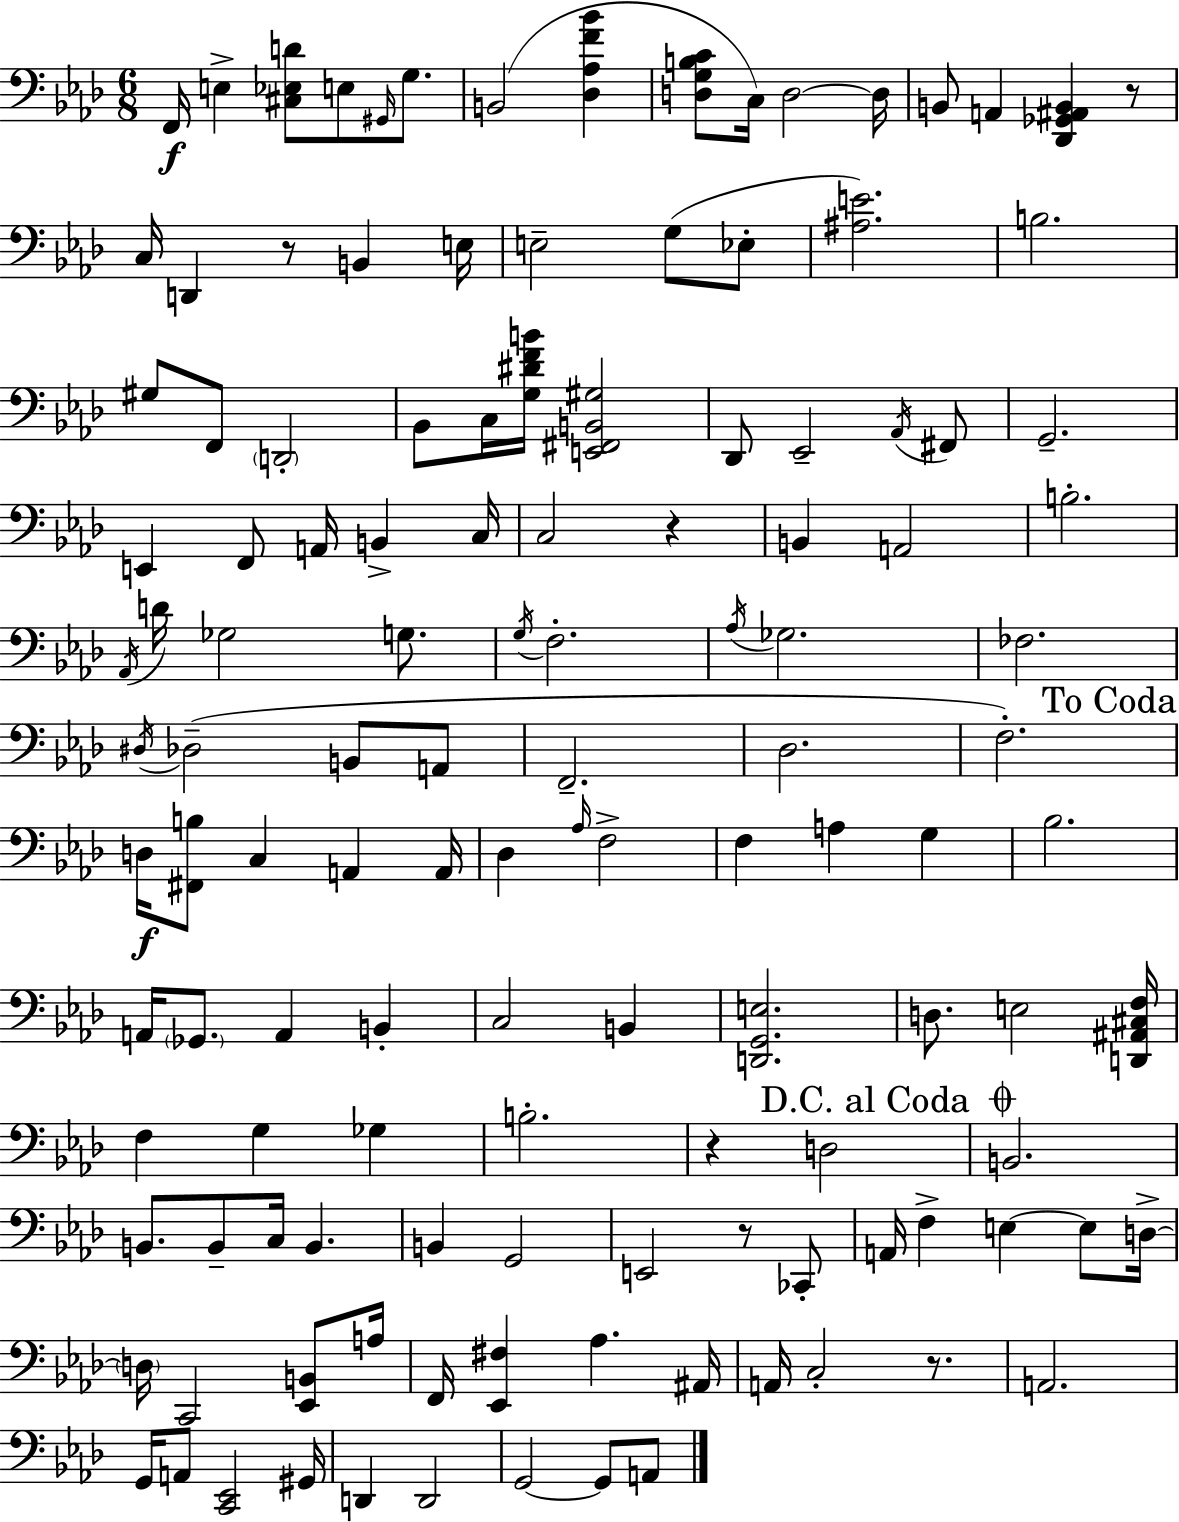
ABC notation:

X:1
T:
M:6/8
L:1/8
K:Ab clef=bass
!f!F,,/2 !accent!=E,2 [^C,_E,=D] =E, {^G,,/2} =G,3/2 | (=B,,4 [D,A,F_B]2 | [=D,G,=B,C] C,/2) =D,4- =D,/2 | =B,, =A,,2 [D,,_G,,^A,,=B,,]2 z |
C,/2 =D,,2 z =B,,2 =E,/2 | !tenuto!=E,4 (G, ._E, | [^A,=E]6) | =B,6 |
^G, F,, .=D,,4 | B,, C,/2 [G,^DF=B]/2 [=E,,^F,,=B,,^G,]4 | D,, !tenuto!E,,4 {/A,,/2} ^F,, | !tenuto!G,,6 |
=E,,2 F,, =A,,/2 !accent!=B,,2 C,/2 | C,4 z2 | =B,,2 =A,,4 | .=B,6 |
{/A,,/2} =D/2 _G,4 =G,3/2 | {/G,/2} .F,6 | {/A,/2} _G,6 | _F,6 |
{/^D,/2} (!tenuto!_D,4 =B,, =A,, | !tenuto!F,,6 | D,6 | .F,6) "^To Coda"|
!f!=D,/2 [^F,,=B,] C,2 =A,,2 =A,,/2 | D,2 {A,/2} !accent!F,4 | F,2 =A,2 G,2 | B,6 |
=A,,/2 _G,,3/2 =A,,2 .=B,,2 | C,4 =B,,2 | [=D,,G,,=E,]6 | =D,3/2 =E,4 [=D,,^A,,^C,F,]/2 |
F,2 G,2 _G,2 | .=B,6 | z2 =D,4 "^D.C. al Coda"| !coda!=B,,6 |
=B,,3/2 !tenuto!=B,, C,/2 =B,,3 | =B,,2 G,,4 | =E,,4 z ._C,, | =A,,/2 !accent!F,2 =E,2- =E, !accent!=D,/2- |
=D,/2 C,,4 [E,,=B,,] =A,/2 | F,,/2 [E,,^F,]2 A,3 ^A,,/2 | =A,,/2 .C,4 z3/2 | =A,,6 |
G,,/2 =A,, [C,,E,,]4 ^G,,/2 | =D,,2 =D,,4 | G,,4- G,, =A,, |]